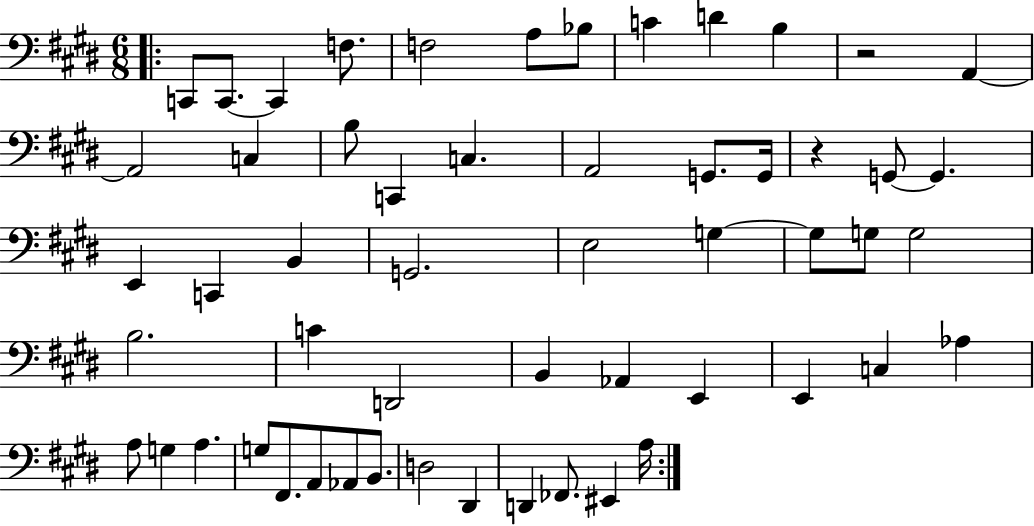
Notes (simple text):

C2/e C2/e. C2/q F3/e. F3/h A3/e Bb3/e C4/q D4/q B3/q R/h A2/q A2/h C3/q B3/e C2/q C3/q. A2/h G2/e. G2/s R/q G2/e G2/q. E2/q C2/q B2/q G2/h. E3/h G3/q G3/e G3/e G3/h B3/h. C4/q D2/h B2/q Ab2/q E2/q E2/q C3/q Ab3/q A3/e G3/q A3/q. G3/e F#2/e. A2/e Ab2/e B2/e. D3/h D#2/q D2/q Fb2/e. E#2/q A3/s